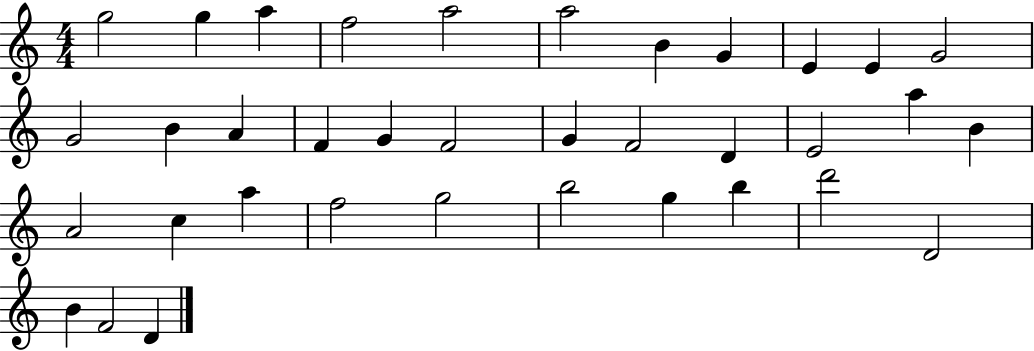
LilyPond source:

{
  \clef treble
  \numericTimeSignature
  \time 4/4
  \key c \major
  g''2 g''4 a''4 | f''2 a''2 | a''2 b'4 g'4 | e'4 e'4 g'2 | \break g'2 b'4 a'4 | f'4 g'4 f'2 | g'4 f'2 d'4 | e'2 a''4 b'4 | \break a'2 c''4 a''4 | f''2 g''2 | b''2 g''4 b''4 | d'''2 d'2 | \break b'4 f'2 d'4 | \bar "|."
}